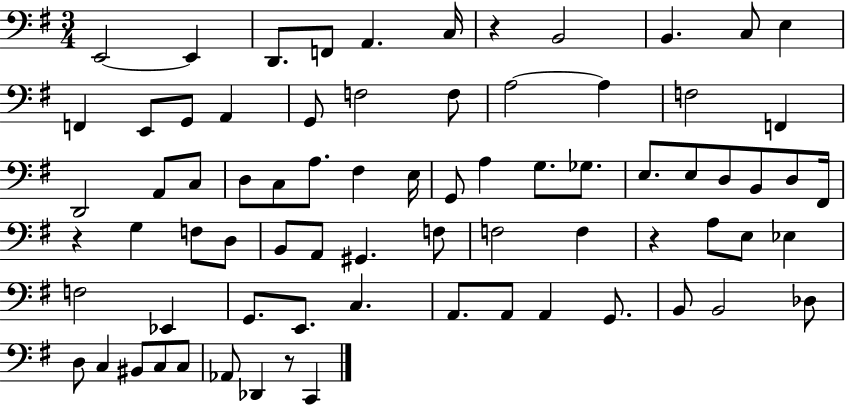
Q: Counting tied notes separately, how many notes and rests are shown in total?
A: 75